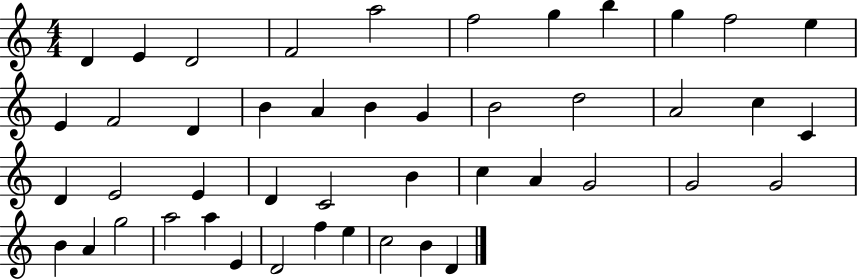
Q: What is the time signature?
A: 4/4